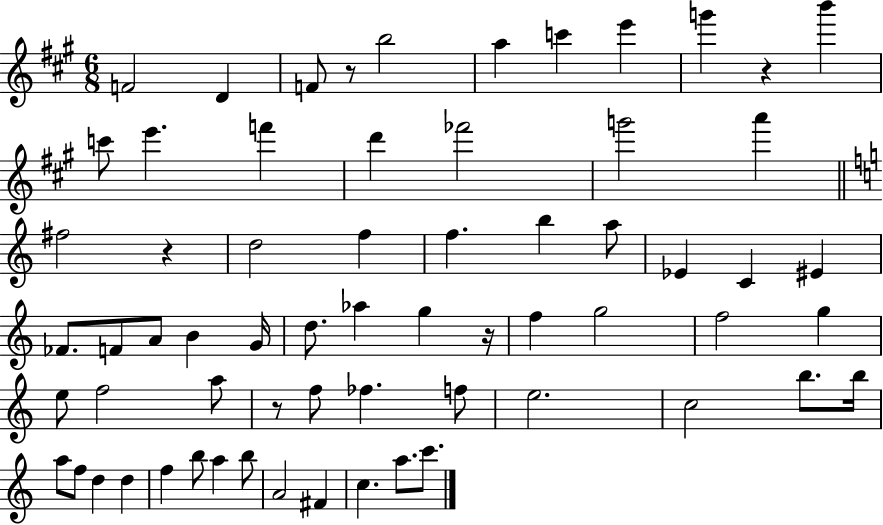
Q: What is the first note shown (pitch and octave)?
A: F4